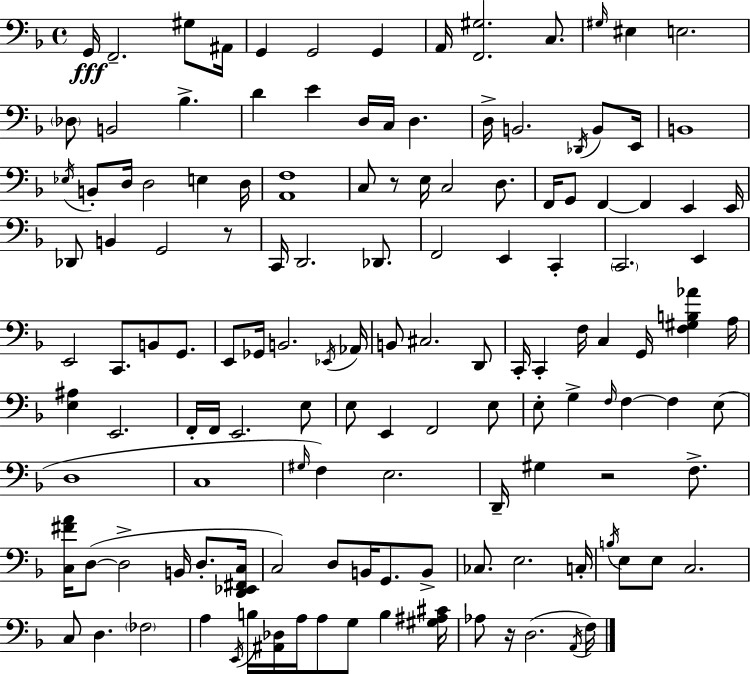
G2/s F2/h. G#3/e A#2/s G2/q G2/h G2/q A2/s [F2,G#3]/h. C3/e. {G#3/s} E#3/q E3/h. Db3/e B2/h Bb3/q. D4/q E4/q D3/s C3/s D3/q. D3/s B2/h. {Db2/s} B2/e E2/s B2/w {Eb3/s} B2/e D3/s D3/h E3/q D3/s [A2,F3]/w C3/e R/e E3/s C3/h D3/e. F2/s G2/e F2/q F2/q E2/q E2/s Db2/e B2/q G2/h R/e C2/s D2/h. Db2/e. F2/h E2/q C2/q C2/h. E2/q E2/h C2/e. B2/e G2/e. E2/e Gb2/s B2/h. {Eb2/s} Ab2/s B2/e C#3/h. D2/e C2/s C2/q F3/s C3/q G2/s [F3,G#3,B3,Ab4]/q A3/s [E3,A#3]/q E2/h. F2/s F2/s E2/h. E3/e E3/e E2/q F2/h E3/e E3/e G3/q {F3/s} F3/q F3/q E3/e D3/w C3/w {G#3/s} F3/q E3/h. D2/s G#3/q R/h F3/e. [C3,F#4,A4]/s D3/e D3/h B2/s D3/e. [D2,Eb2,F#2,C3]/s C3/h D3/e B2/s G2/e. B2/e Cb3/e. E3/h. C3/s {B3/s} E3/e E3/e C3/h. C3/e D3/q. Fb3/h A3/q {E2/s} B3/s [A#2,Db3]/s A3/s A3/e G3/e B3/q [G#3,A#3,C#4]/s Ab3/e R/s D3/h. {A2/s} F3/s